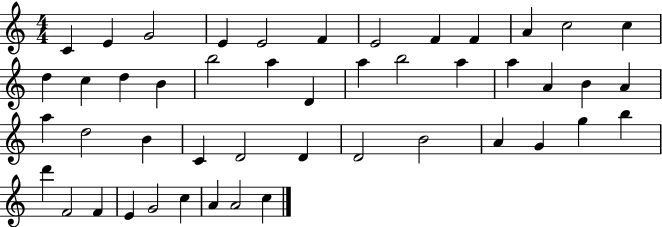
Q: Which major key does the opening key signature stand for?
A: C major